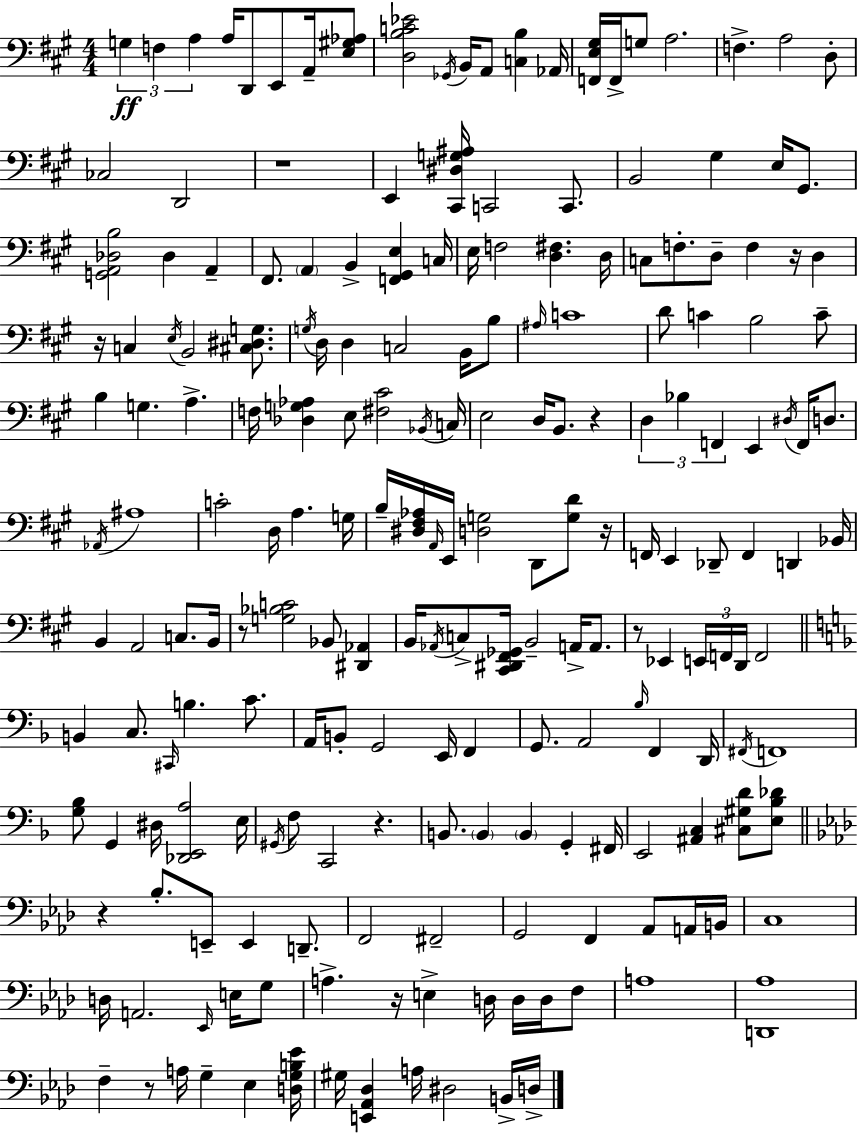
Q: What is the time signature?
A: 4/4